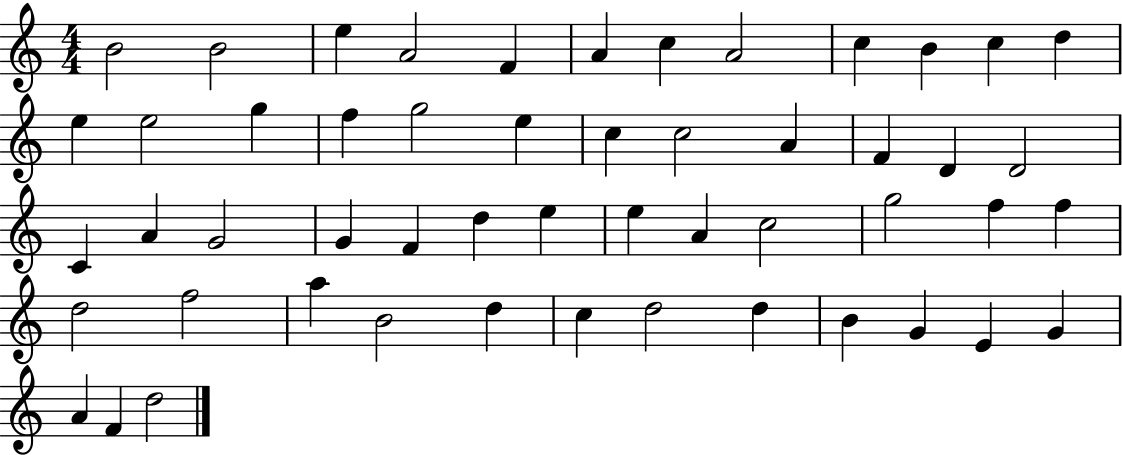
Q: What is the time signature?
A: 4/4